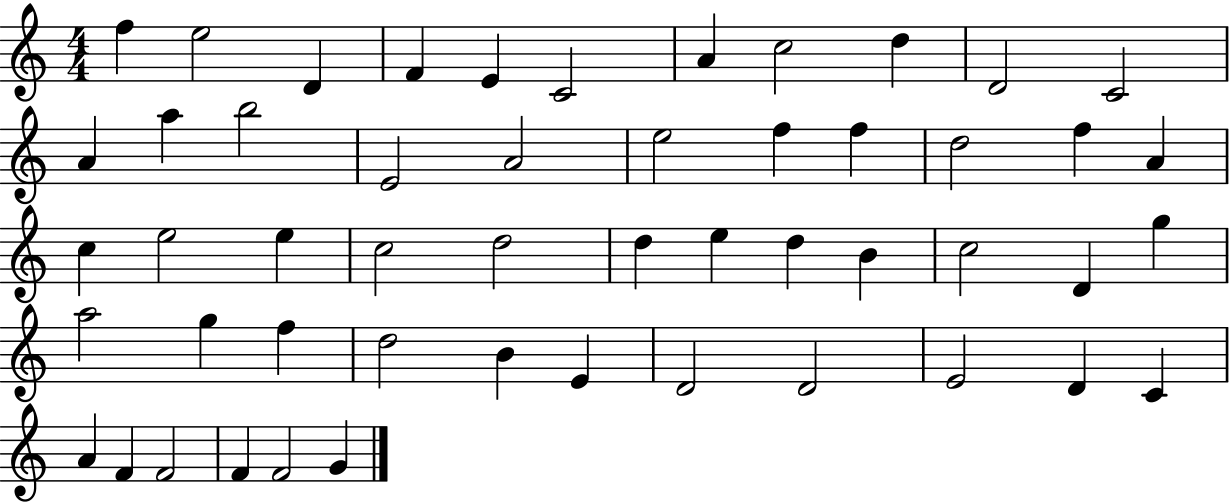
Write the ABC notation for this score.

X:1
T:
M:4/4
L:1/8
K:C
f2 e4 D2 | F2 E2 C4 | A2 c4 d2 | D4 C4 |
A2 a2 b4 | E4 A4 | e4 f2 f2 | d4 f2 A2 |
c2 e4 e2 | c4 d4 | d2 e2 d2 B2 | c4 D2 g2 |
a4 g2 f2 | d4 B2 E2 | D4 D4 | E4 D2 C2 |
A2 F2 F4 | F2 F4 G2 |]